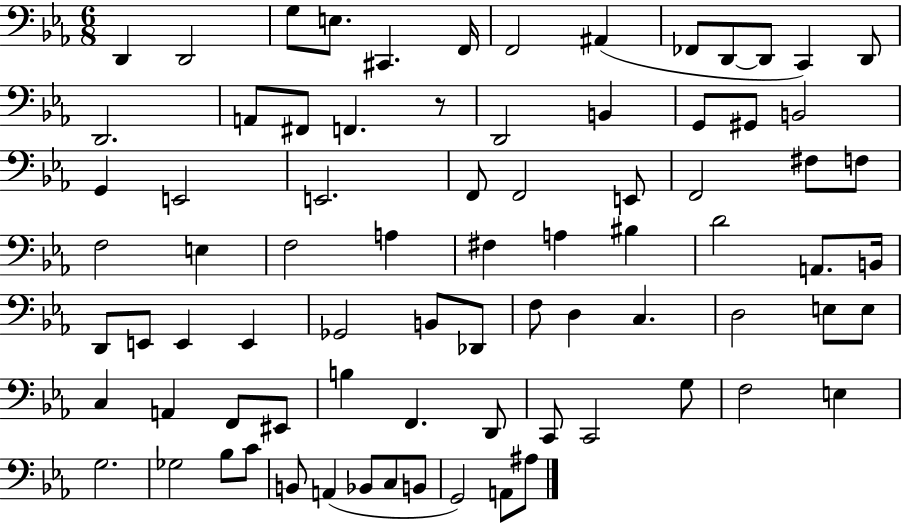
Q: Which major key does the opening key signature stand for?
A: Eb major